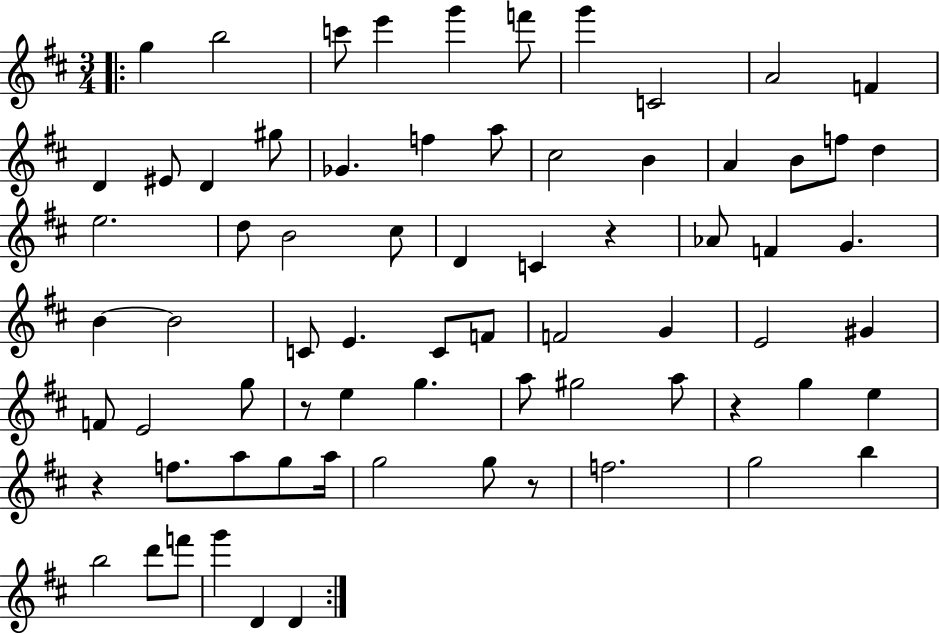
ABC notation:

X:1
T:
M:3/4
L:1/8
K:D
|: g2 b4 | =c' e'2 g'2 =f' | g'2 =C4 | A4 =F2 |
D2 ^E D2 ^g | _G3 =f2 a | c4 B2 | A2 B =f d2 |
e6 | d B4 c | D2 =C2 z2 | _A =F2 G3 |
B2- B4 | =C E3 =C =F | =F4 G2 | E4 ^G2 |
=F E4 g | z e2 g3 | a ^g4 a | z2 g2 e2 |
z2 =f3/2 a g a/2 | g4 g z | =f6 | g4 b2 |
b4 d' =f' | g'2 D2 D2 :|